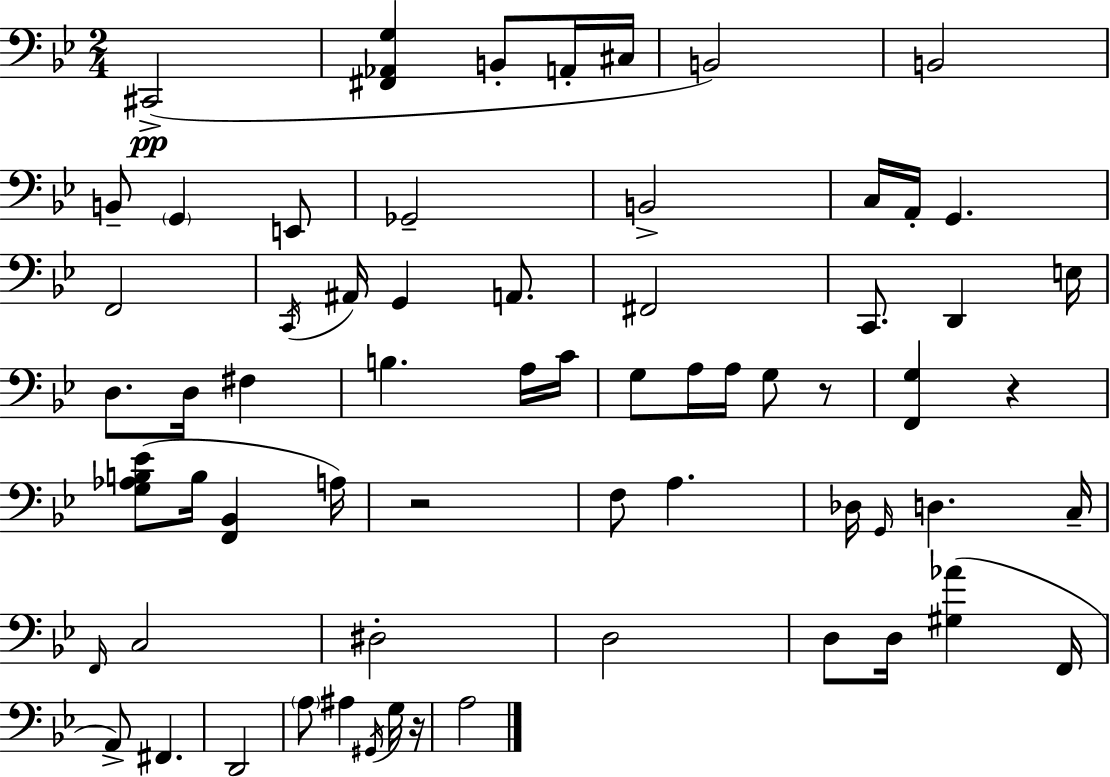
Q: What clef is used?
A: bass